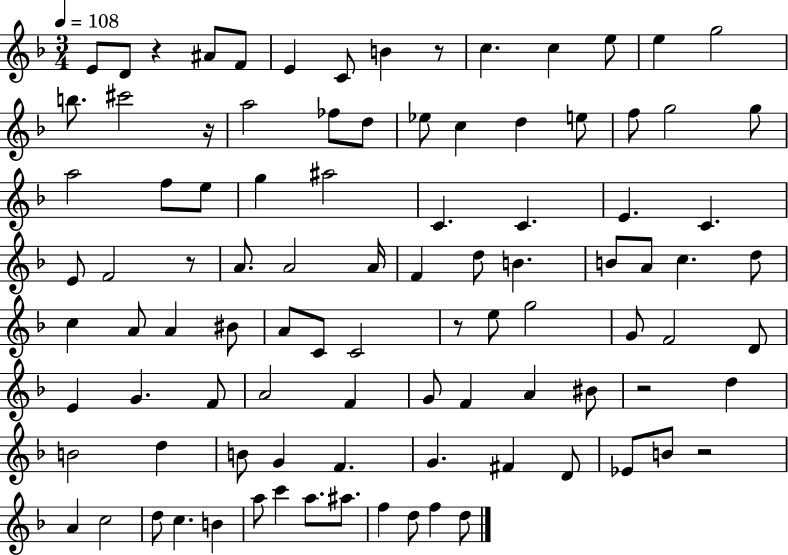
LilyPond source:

{
  \clef treble
  \numericTimeSignature
  \time 3/4
  \key f \major
  \tempo 4 = 108
  e'8 d'8 r4 ais'8 f'8 | e'4 c'8 b'4 r8 | c''4. c''4 e''8 | e''4 g''2 | \break b''8. cis'''2 r16 | a''2 fes''8 d''8 | ees''8 c''4 d''4 e''8 | f''8 g''2 g''8 | \break a''2 f''8 e''8 | g''4 ais''2 | c'4. c'4. | e'4. c'4. | \break e'8 f'2 r8 | a'8. a'2 a'16 | f'4 d''8 b'4. | b'8 a'8 c''4. d''8 | \break c''4 a'8 a'4 bis'8 | a'8 c'8 c'2 | r8 e''8 g''2 | g'8 f'2 d'8 | \break e'4 g'4. f'8 | a'2 f'4 | g'8 f'4 a'4 bis'8 | r2 d''4 | \break b'2 d''4 | b'8 g'4 f'4. | g'4. fis'4 d'8 | ees'8 b'8 r2 | \break a'4 c''2 | d''8 c''4. b'4 | a''8 c'''4 a''8. ais''8. | f''4 d''8 f''4 d''8 | \break \bar "|."
}